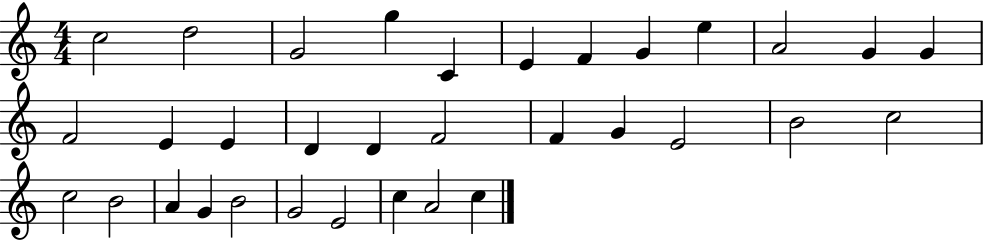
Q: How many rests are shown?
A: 0